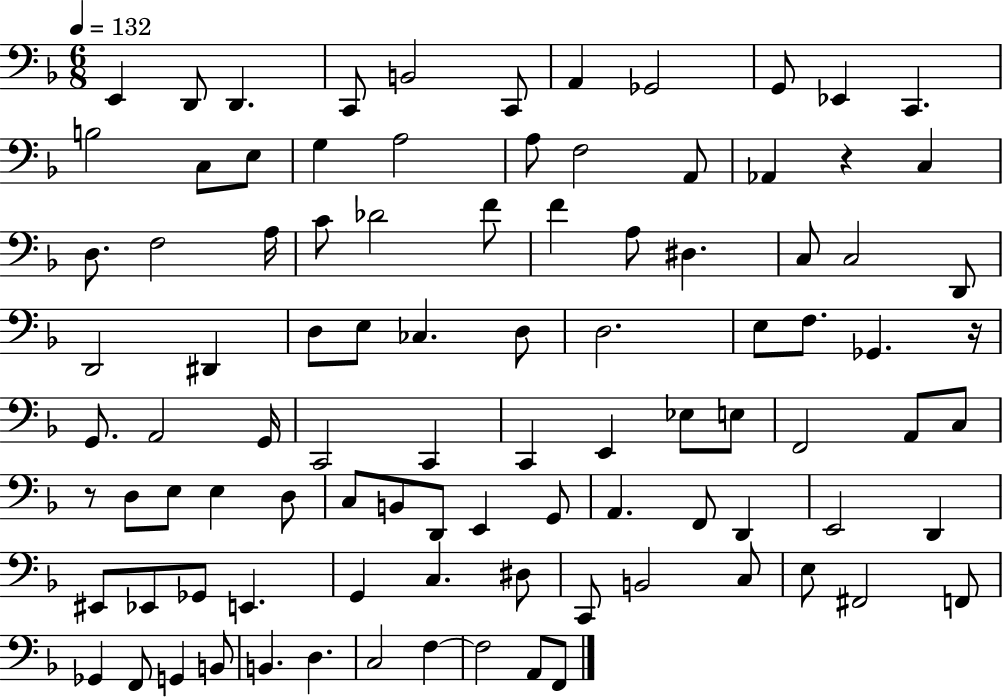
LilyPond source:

{
  \clef bass
  \numericTimeSignature
  \time 6/8
  \key f \major
  \tempo 4 = 132
  e,4 d,8 d,4. | c,8 b,2 c,8 | a,4 ges,2 | g,8 ees,4 c,4. | \break b2 c8 e8 | g4 a2 | a8 f2 a,8 | aes,4 r4 c4 | \break d8. f2 a16 | c'8 des'2 f'8 | f'4 a8 dis4. | c8 c2 d,8 | \break d,2 dis,4 | d8 e8 ces4. d8 | d2. | e8 f8. ges,4. r16 | \break g,8. a,2 g,16 | c,2 c,4 | c,4 e,4 ees8 e8 | f,2 a,8 c8 | \break r8 d8 e8 e4 d8 | c8 b,8 d,8 e,4 g,8 | a,4. f,8 d,4 | e,2 d,4 | \break eis,8 ees,8 ges,8 e,4. | g,4 c4. dis8 | c,8 b,2 c8 | e8 fis,2 f,8 | \break ges,4 f,8 g,4 b,8 | b,4. d4. | c2 f4~ | f2 a,8 f,8 | \break \bar "|."
}